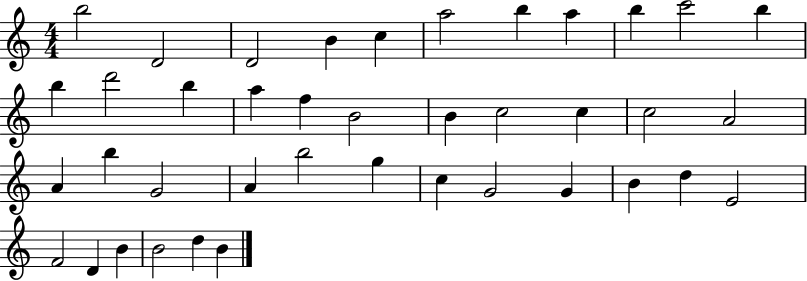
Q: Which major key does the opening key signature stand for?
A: C major